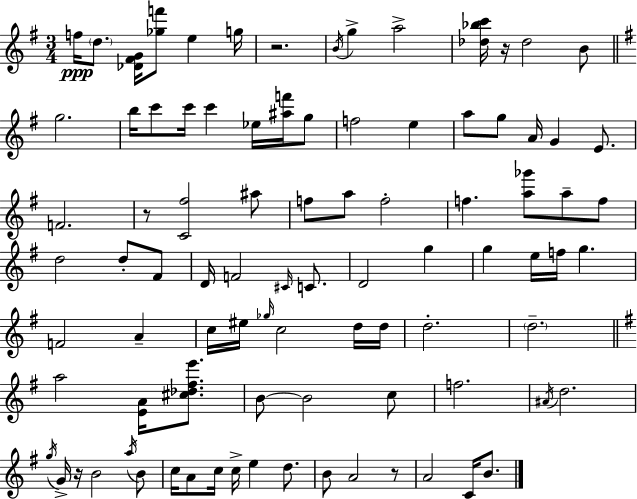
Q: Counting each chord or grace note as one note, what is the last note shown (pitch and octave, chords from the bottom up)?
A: B4